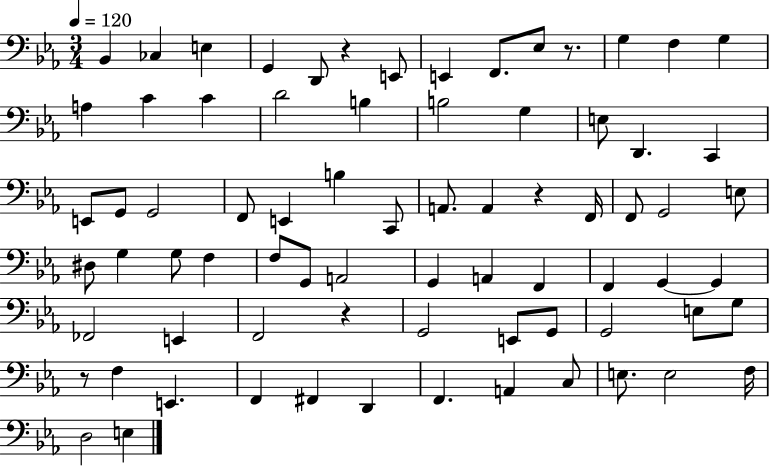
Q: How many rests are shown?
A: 5